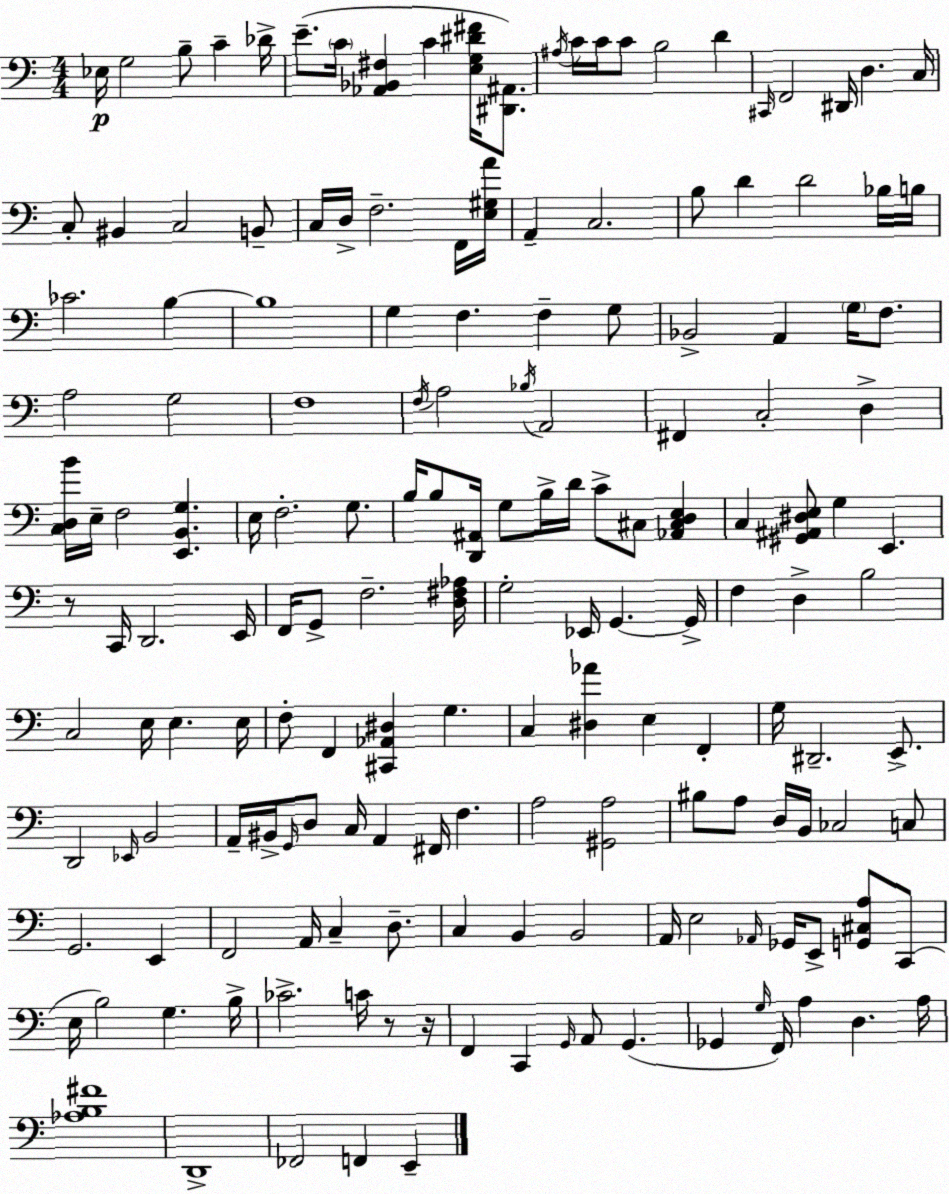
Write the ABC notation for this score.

X:1
T:
M:4/4
L:1/8
K:C clef=bass
!p!_E,/2 G,4 !tenuto!B, !tenuto!C2 !accent!_D/2 | (!tenuto!E3/2 C/2 [_A,,_B,,^F,]2 C2 [E,G,^D^F]/2 [^D,,^A,,]3/2) | {/^A,/2} C/2 C/2 C B,4 D2 | {^C,,/2} F,,4 ^D,,/2 =D,3 =C,/2 |
.C, ^B,,2 C,4 !tenuto!=B,, | C,/2 !accent!D,/2 !tenuto!F,6 F,,/2 [E,^G,A]/2 | !tenuto!A,,2 C,6 | B, D2 D4 _B,/2 =B,/2 |
_C6 B,2- | B,8 | G,2 F,3 !tenuto!F,2 G, | !accent!_B,,4 A,,2 G,/2 F,3/2 |
A,4 G,4 | F,8 | {/F,/2} A,4 {/_B,/2} A,,4 | ^F,,2 .C,4 !accent!D,2 |
[C,D,B]/2 !tenuto!E,/2 F,4 [E,,B,,G,]3 | E,/2 .F,6 G,3/2 | B,/2 B, [D,,^A,,]/2 G, !accent!B,/2 D/2 !accent!C ^C, [_A,,^C,D,E,]2 | C,2 [^G,,^A,,^D,E,] =G,2 E,,3 |
z C,,/2 D,,6 E,,/2 | F,,/2 !accent!G,, !tenuto!F,6 [D,^F,_A,]/2 | .G,4 _E,,/2 G,,3- !accent!G,,/2 | F,2 !accent!D,2 B,4 |
C,4 E,/2 E,3 E,/2 | .F, F,,2 [^C,,_A,,^D,]2 G,3 | C,2 [^D,_A]2 E,2 .F,,2 | G,/2 !tenuto!^D,,6 !accent!E,,3/2 |
D,,4 {_E,,/2} B,,4 | !tenuto!A,,/2 !accent!^B,,/2 {G,,/2} D, C,/2 A,,2 ^F,,/2 =F,3 | A,4 [^G,,A,]4 | ^B, A, D,/2 =B,,/2 _C,4 =C, |
G,,6 E,,2 | F,,4 A,,/2 !tenuto!C,2 !tenuto!D,3/2 | C,2 B,,2 B,,4 | A,,/2 E,4 {_A,,/2} _G,,/2 !accent!E,, [=G,,^C,=A,] (=C,, |
E,/2 B,4) G,3 !accent!B,/2 | !accent!_C6 =C/2 z z/2 | F,,2 C,,2 {G,,/2} A,, (G,,3 | _G,,2 {=G,/2} F,,/2) A,2 D,3 A,/2 |
[_A,B,^F]8 | !accent!D,,8 | _F,,4 =F,,2 !tenuto!E,,2 |]